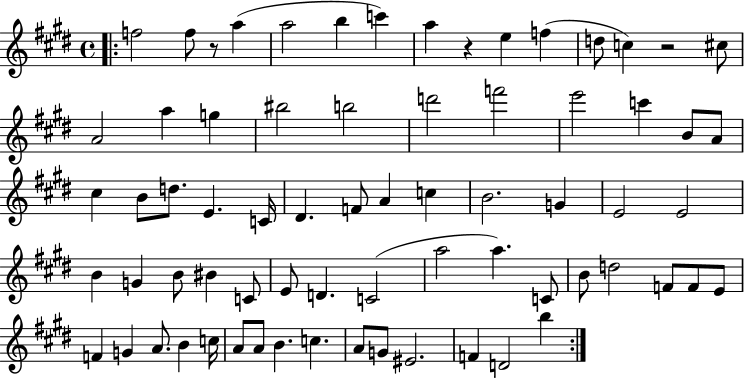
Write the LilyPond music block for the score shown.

{
  \clef treble
  \time 4/4
  \defaultTimeSignature
  \key e \major
  \repeat volta 2 { \bar ".|:" f''2 f''8 r8 a''4( | a''2 b''4 c'''4) | a''4 r4 e''4 f''4( | d''8 c''4) r2 cis''8 | \break a'2 a''4 g''4 | bis''2 b''2 | d'''2 f'''2 | e'''2 c'''4 b'8 a'8 | \break cis''4 b'8 d''8. e'4. c'16 | dis'4. f'8 a'4 c''4 | b'2. g'4 | e'2 e'2 | \break b'4 g'4 b'8 bis'4 c'8 | e'8 d'4. c'2( | a''2 a''4.) c'8 | b'8 d''2 f'8 f'8 e'8 | \break f'4 g'4 a'8. b'4 c''16 | a'8 a'8 b'4. c''4. | a'8 g'8 eis'2. | f'4 d'2 b''4 | \break }
}